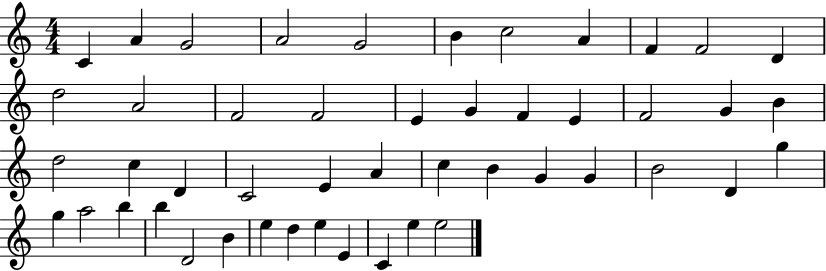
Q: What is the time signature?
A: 4/4